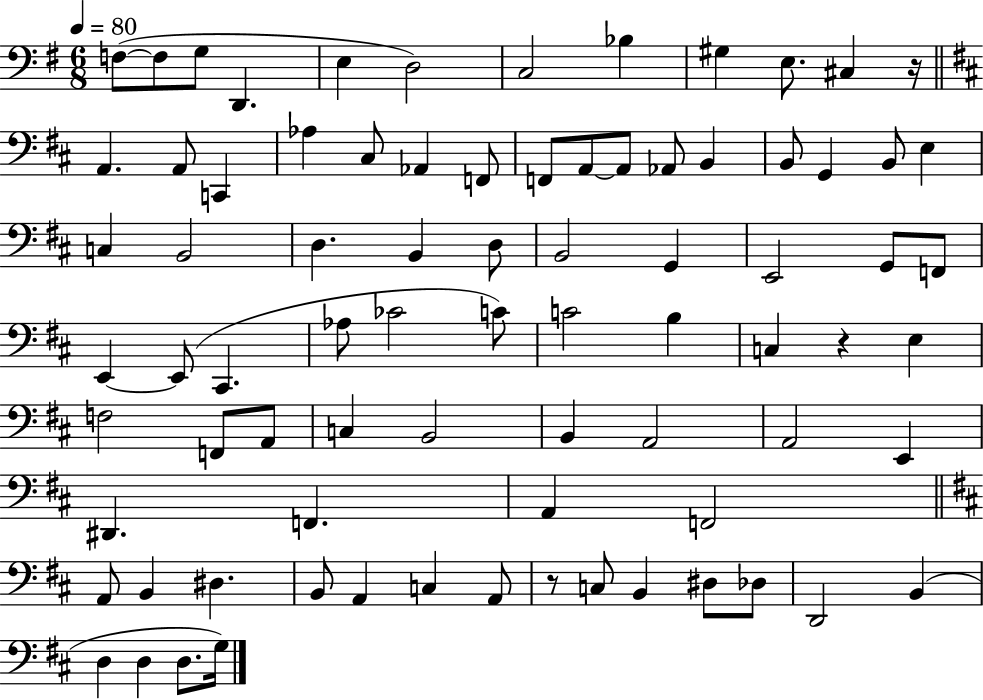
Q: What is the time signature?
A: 6/8